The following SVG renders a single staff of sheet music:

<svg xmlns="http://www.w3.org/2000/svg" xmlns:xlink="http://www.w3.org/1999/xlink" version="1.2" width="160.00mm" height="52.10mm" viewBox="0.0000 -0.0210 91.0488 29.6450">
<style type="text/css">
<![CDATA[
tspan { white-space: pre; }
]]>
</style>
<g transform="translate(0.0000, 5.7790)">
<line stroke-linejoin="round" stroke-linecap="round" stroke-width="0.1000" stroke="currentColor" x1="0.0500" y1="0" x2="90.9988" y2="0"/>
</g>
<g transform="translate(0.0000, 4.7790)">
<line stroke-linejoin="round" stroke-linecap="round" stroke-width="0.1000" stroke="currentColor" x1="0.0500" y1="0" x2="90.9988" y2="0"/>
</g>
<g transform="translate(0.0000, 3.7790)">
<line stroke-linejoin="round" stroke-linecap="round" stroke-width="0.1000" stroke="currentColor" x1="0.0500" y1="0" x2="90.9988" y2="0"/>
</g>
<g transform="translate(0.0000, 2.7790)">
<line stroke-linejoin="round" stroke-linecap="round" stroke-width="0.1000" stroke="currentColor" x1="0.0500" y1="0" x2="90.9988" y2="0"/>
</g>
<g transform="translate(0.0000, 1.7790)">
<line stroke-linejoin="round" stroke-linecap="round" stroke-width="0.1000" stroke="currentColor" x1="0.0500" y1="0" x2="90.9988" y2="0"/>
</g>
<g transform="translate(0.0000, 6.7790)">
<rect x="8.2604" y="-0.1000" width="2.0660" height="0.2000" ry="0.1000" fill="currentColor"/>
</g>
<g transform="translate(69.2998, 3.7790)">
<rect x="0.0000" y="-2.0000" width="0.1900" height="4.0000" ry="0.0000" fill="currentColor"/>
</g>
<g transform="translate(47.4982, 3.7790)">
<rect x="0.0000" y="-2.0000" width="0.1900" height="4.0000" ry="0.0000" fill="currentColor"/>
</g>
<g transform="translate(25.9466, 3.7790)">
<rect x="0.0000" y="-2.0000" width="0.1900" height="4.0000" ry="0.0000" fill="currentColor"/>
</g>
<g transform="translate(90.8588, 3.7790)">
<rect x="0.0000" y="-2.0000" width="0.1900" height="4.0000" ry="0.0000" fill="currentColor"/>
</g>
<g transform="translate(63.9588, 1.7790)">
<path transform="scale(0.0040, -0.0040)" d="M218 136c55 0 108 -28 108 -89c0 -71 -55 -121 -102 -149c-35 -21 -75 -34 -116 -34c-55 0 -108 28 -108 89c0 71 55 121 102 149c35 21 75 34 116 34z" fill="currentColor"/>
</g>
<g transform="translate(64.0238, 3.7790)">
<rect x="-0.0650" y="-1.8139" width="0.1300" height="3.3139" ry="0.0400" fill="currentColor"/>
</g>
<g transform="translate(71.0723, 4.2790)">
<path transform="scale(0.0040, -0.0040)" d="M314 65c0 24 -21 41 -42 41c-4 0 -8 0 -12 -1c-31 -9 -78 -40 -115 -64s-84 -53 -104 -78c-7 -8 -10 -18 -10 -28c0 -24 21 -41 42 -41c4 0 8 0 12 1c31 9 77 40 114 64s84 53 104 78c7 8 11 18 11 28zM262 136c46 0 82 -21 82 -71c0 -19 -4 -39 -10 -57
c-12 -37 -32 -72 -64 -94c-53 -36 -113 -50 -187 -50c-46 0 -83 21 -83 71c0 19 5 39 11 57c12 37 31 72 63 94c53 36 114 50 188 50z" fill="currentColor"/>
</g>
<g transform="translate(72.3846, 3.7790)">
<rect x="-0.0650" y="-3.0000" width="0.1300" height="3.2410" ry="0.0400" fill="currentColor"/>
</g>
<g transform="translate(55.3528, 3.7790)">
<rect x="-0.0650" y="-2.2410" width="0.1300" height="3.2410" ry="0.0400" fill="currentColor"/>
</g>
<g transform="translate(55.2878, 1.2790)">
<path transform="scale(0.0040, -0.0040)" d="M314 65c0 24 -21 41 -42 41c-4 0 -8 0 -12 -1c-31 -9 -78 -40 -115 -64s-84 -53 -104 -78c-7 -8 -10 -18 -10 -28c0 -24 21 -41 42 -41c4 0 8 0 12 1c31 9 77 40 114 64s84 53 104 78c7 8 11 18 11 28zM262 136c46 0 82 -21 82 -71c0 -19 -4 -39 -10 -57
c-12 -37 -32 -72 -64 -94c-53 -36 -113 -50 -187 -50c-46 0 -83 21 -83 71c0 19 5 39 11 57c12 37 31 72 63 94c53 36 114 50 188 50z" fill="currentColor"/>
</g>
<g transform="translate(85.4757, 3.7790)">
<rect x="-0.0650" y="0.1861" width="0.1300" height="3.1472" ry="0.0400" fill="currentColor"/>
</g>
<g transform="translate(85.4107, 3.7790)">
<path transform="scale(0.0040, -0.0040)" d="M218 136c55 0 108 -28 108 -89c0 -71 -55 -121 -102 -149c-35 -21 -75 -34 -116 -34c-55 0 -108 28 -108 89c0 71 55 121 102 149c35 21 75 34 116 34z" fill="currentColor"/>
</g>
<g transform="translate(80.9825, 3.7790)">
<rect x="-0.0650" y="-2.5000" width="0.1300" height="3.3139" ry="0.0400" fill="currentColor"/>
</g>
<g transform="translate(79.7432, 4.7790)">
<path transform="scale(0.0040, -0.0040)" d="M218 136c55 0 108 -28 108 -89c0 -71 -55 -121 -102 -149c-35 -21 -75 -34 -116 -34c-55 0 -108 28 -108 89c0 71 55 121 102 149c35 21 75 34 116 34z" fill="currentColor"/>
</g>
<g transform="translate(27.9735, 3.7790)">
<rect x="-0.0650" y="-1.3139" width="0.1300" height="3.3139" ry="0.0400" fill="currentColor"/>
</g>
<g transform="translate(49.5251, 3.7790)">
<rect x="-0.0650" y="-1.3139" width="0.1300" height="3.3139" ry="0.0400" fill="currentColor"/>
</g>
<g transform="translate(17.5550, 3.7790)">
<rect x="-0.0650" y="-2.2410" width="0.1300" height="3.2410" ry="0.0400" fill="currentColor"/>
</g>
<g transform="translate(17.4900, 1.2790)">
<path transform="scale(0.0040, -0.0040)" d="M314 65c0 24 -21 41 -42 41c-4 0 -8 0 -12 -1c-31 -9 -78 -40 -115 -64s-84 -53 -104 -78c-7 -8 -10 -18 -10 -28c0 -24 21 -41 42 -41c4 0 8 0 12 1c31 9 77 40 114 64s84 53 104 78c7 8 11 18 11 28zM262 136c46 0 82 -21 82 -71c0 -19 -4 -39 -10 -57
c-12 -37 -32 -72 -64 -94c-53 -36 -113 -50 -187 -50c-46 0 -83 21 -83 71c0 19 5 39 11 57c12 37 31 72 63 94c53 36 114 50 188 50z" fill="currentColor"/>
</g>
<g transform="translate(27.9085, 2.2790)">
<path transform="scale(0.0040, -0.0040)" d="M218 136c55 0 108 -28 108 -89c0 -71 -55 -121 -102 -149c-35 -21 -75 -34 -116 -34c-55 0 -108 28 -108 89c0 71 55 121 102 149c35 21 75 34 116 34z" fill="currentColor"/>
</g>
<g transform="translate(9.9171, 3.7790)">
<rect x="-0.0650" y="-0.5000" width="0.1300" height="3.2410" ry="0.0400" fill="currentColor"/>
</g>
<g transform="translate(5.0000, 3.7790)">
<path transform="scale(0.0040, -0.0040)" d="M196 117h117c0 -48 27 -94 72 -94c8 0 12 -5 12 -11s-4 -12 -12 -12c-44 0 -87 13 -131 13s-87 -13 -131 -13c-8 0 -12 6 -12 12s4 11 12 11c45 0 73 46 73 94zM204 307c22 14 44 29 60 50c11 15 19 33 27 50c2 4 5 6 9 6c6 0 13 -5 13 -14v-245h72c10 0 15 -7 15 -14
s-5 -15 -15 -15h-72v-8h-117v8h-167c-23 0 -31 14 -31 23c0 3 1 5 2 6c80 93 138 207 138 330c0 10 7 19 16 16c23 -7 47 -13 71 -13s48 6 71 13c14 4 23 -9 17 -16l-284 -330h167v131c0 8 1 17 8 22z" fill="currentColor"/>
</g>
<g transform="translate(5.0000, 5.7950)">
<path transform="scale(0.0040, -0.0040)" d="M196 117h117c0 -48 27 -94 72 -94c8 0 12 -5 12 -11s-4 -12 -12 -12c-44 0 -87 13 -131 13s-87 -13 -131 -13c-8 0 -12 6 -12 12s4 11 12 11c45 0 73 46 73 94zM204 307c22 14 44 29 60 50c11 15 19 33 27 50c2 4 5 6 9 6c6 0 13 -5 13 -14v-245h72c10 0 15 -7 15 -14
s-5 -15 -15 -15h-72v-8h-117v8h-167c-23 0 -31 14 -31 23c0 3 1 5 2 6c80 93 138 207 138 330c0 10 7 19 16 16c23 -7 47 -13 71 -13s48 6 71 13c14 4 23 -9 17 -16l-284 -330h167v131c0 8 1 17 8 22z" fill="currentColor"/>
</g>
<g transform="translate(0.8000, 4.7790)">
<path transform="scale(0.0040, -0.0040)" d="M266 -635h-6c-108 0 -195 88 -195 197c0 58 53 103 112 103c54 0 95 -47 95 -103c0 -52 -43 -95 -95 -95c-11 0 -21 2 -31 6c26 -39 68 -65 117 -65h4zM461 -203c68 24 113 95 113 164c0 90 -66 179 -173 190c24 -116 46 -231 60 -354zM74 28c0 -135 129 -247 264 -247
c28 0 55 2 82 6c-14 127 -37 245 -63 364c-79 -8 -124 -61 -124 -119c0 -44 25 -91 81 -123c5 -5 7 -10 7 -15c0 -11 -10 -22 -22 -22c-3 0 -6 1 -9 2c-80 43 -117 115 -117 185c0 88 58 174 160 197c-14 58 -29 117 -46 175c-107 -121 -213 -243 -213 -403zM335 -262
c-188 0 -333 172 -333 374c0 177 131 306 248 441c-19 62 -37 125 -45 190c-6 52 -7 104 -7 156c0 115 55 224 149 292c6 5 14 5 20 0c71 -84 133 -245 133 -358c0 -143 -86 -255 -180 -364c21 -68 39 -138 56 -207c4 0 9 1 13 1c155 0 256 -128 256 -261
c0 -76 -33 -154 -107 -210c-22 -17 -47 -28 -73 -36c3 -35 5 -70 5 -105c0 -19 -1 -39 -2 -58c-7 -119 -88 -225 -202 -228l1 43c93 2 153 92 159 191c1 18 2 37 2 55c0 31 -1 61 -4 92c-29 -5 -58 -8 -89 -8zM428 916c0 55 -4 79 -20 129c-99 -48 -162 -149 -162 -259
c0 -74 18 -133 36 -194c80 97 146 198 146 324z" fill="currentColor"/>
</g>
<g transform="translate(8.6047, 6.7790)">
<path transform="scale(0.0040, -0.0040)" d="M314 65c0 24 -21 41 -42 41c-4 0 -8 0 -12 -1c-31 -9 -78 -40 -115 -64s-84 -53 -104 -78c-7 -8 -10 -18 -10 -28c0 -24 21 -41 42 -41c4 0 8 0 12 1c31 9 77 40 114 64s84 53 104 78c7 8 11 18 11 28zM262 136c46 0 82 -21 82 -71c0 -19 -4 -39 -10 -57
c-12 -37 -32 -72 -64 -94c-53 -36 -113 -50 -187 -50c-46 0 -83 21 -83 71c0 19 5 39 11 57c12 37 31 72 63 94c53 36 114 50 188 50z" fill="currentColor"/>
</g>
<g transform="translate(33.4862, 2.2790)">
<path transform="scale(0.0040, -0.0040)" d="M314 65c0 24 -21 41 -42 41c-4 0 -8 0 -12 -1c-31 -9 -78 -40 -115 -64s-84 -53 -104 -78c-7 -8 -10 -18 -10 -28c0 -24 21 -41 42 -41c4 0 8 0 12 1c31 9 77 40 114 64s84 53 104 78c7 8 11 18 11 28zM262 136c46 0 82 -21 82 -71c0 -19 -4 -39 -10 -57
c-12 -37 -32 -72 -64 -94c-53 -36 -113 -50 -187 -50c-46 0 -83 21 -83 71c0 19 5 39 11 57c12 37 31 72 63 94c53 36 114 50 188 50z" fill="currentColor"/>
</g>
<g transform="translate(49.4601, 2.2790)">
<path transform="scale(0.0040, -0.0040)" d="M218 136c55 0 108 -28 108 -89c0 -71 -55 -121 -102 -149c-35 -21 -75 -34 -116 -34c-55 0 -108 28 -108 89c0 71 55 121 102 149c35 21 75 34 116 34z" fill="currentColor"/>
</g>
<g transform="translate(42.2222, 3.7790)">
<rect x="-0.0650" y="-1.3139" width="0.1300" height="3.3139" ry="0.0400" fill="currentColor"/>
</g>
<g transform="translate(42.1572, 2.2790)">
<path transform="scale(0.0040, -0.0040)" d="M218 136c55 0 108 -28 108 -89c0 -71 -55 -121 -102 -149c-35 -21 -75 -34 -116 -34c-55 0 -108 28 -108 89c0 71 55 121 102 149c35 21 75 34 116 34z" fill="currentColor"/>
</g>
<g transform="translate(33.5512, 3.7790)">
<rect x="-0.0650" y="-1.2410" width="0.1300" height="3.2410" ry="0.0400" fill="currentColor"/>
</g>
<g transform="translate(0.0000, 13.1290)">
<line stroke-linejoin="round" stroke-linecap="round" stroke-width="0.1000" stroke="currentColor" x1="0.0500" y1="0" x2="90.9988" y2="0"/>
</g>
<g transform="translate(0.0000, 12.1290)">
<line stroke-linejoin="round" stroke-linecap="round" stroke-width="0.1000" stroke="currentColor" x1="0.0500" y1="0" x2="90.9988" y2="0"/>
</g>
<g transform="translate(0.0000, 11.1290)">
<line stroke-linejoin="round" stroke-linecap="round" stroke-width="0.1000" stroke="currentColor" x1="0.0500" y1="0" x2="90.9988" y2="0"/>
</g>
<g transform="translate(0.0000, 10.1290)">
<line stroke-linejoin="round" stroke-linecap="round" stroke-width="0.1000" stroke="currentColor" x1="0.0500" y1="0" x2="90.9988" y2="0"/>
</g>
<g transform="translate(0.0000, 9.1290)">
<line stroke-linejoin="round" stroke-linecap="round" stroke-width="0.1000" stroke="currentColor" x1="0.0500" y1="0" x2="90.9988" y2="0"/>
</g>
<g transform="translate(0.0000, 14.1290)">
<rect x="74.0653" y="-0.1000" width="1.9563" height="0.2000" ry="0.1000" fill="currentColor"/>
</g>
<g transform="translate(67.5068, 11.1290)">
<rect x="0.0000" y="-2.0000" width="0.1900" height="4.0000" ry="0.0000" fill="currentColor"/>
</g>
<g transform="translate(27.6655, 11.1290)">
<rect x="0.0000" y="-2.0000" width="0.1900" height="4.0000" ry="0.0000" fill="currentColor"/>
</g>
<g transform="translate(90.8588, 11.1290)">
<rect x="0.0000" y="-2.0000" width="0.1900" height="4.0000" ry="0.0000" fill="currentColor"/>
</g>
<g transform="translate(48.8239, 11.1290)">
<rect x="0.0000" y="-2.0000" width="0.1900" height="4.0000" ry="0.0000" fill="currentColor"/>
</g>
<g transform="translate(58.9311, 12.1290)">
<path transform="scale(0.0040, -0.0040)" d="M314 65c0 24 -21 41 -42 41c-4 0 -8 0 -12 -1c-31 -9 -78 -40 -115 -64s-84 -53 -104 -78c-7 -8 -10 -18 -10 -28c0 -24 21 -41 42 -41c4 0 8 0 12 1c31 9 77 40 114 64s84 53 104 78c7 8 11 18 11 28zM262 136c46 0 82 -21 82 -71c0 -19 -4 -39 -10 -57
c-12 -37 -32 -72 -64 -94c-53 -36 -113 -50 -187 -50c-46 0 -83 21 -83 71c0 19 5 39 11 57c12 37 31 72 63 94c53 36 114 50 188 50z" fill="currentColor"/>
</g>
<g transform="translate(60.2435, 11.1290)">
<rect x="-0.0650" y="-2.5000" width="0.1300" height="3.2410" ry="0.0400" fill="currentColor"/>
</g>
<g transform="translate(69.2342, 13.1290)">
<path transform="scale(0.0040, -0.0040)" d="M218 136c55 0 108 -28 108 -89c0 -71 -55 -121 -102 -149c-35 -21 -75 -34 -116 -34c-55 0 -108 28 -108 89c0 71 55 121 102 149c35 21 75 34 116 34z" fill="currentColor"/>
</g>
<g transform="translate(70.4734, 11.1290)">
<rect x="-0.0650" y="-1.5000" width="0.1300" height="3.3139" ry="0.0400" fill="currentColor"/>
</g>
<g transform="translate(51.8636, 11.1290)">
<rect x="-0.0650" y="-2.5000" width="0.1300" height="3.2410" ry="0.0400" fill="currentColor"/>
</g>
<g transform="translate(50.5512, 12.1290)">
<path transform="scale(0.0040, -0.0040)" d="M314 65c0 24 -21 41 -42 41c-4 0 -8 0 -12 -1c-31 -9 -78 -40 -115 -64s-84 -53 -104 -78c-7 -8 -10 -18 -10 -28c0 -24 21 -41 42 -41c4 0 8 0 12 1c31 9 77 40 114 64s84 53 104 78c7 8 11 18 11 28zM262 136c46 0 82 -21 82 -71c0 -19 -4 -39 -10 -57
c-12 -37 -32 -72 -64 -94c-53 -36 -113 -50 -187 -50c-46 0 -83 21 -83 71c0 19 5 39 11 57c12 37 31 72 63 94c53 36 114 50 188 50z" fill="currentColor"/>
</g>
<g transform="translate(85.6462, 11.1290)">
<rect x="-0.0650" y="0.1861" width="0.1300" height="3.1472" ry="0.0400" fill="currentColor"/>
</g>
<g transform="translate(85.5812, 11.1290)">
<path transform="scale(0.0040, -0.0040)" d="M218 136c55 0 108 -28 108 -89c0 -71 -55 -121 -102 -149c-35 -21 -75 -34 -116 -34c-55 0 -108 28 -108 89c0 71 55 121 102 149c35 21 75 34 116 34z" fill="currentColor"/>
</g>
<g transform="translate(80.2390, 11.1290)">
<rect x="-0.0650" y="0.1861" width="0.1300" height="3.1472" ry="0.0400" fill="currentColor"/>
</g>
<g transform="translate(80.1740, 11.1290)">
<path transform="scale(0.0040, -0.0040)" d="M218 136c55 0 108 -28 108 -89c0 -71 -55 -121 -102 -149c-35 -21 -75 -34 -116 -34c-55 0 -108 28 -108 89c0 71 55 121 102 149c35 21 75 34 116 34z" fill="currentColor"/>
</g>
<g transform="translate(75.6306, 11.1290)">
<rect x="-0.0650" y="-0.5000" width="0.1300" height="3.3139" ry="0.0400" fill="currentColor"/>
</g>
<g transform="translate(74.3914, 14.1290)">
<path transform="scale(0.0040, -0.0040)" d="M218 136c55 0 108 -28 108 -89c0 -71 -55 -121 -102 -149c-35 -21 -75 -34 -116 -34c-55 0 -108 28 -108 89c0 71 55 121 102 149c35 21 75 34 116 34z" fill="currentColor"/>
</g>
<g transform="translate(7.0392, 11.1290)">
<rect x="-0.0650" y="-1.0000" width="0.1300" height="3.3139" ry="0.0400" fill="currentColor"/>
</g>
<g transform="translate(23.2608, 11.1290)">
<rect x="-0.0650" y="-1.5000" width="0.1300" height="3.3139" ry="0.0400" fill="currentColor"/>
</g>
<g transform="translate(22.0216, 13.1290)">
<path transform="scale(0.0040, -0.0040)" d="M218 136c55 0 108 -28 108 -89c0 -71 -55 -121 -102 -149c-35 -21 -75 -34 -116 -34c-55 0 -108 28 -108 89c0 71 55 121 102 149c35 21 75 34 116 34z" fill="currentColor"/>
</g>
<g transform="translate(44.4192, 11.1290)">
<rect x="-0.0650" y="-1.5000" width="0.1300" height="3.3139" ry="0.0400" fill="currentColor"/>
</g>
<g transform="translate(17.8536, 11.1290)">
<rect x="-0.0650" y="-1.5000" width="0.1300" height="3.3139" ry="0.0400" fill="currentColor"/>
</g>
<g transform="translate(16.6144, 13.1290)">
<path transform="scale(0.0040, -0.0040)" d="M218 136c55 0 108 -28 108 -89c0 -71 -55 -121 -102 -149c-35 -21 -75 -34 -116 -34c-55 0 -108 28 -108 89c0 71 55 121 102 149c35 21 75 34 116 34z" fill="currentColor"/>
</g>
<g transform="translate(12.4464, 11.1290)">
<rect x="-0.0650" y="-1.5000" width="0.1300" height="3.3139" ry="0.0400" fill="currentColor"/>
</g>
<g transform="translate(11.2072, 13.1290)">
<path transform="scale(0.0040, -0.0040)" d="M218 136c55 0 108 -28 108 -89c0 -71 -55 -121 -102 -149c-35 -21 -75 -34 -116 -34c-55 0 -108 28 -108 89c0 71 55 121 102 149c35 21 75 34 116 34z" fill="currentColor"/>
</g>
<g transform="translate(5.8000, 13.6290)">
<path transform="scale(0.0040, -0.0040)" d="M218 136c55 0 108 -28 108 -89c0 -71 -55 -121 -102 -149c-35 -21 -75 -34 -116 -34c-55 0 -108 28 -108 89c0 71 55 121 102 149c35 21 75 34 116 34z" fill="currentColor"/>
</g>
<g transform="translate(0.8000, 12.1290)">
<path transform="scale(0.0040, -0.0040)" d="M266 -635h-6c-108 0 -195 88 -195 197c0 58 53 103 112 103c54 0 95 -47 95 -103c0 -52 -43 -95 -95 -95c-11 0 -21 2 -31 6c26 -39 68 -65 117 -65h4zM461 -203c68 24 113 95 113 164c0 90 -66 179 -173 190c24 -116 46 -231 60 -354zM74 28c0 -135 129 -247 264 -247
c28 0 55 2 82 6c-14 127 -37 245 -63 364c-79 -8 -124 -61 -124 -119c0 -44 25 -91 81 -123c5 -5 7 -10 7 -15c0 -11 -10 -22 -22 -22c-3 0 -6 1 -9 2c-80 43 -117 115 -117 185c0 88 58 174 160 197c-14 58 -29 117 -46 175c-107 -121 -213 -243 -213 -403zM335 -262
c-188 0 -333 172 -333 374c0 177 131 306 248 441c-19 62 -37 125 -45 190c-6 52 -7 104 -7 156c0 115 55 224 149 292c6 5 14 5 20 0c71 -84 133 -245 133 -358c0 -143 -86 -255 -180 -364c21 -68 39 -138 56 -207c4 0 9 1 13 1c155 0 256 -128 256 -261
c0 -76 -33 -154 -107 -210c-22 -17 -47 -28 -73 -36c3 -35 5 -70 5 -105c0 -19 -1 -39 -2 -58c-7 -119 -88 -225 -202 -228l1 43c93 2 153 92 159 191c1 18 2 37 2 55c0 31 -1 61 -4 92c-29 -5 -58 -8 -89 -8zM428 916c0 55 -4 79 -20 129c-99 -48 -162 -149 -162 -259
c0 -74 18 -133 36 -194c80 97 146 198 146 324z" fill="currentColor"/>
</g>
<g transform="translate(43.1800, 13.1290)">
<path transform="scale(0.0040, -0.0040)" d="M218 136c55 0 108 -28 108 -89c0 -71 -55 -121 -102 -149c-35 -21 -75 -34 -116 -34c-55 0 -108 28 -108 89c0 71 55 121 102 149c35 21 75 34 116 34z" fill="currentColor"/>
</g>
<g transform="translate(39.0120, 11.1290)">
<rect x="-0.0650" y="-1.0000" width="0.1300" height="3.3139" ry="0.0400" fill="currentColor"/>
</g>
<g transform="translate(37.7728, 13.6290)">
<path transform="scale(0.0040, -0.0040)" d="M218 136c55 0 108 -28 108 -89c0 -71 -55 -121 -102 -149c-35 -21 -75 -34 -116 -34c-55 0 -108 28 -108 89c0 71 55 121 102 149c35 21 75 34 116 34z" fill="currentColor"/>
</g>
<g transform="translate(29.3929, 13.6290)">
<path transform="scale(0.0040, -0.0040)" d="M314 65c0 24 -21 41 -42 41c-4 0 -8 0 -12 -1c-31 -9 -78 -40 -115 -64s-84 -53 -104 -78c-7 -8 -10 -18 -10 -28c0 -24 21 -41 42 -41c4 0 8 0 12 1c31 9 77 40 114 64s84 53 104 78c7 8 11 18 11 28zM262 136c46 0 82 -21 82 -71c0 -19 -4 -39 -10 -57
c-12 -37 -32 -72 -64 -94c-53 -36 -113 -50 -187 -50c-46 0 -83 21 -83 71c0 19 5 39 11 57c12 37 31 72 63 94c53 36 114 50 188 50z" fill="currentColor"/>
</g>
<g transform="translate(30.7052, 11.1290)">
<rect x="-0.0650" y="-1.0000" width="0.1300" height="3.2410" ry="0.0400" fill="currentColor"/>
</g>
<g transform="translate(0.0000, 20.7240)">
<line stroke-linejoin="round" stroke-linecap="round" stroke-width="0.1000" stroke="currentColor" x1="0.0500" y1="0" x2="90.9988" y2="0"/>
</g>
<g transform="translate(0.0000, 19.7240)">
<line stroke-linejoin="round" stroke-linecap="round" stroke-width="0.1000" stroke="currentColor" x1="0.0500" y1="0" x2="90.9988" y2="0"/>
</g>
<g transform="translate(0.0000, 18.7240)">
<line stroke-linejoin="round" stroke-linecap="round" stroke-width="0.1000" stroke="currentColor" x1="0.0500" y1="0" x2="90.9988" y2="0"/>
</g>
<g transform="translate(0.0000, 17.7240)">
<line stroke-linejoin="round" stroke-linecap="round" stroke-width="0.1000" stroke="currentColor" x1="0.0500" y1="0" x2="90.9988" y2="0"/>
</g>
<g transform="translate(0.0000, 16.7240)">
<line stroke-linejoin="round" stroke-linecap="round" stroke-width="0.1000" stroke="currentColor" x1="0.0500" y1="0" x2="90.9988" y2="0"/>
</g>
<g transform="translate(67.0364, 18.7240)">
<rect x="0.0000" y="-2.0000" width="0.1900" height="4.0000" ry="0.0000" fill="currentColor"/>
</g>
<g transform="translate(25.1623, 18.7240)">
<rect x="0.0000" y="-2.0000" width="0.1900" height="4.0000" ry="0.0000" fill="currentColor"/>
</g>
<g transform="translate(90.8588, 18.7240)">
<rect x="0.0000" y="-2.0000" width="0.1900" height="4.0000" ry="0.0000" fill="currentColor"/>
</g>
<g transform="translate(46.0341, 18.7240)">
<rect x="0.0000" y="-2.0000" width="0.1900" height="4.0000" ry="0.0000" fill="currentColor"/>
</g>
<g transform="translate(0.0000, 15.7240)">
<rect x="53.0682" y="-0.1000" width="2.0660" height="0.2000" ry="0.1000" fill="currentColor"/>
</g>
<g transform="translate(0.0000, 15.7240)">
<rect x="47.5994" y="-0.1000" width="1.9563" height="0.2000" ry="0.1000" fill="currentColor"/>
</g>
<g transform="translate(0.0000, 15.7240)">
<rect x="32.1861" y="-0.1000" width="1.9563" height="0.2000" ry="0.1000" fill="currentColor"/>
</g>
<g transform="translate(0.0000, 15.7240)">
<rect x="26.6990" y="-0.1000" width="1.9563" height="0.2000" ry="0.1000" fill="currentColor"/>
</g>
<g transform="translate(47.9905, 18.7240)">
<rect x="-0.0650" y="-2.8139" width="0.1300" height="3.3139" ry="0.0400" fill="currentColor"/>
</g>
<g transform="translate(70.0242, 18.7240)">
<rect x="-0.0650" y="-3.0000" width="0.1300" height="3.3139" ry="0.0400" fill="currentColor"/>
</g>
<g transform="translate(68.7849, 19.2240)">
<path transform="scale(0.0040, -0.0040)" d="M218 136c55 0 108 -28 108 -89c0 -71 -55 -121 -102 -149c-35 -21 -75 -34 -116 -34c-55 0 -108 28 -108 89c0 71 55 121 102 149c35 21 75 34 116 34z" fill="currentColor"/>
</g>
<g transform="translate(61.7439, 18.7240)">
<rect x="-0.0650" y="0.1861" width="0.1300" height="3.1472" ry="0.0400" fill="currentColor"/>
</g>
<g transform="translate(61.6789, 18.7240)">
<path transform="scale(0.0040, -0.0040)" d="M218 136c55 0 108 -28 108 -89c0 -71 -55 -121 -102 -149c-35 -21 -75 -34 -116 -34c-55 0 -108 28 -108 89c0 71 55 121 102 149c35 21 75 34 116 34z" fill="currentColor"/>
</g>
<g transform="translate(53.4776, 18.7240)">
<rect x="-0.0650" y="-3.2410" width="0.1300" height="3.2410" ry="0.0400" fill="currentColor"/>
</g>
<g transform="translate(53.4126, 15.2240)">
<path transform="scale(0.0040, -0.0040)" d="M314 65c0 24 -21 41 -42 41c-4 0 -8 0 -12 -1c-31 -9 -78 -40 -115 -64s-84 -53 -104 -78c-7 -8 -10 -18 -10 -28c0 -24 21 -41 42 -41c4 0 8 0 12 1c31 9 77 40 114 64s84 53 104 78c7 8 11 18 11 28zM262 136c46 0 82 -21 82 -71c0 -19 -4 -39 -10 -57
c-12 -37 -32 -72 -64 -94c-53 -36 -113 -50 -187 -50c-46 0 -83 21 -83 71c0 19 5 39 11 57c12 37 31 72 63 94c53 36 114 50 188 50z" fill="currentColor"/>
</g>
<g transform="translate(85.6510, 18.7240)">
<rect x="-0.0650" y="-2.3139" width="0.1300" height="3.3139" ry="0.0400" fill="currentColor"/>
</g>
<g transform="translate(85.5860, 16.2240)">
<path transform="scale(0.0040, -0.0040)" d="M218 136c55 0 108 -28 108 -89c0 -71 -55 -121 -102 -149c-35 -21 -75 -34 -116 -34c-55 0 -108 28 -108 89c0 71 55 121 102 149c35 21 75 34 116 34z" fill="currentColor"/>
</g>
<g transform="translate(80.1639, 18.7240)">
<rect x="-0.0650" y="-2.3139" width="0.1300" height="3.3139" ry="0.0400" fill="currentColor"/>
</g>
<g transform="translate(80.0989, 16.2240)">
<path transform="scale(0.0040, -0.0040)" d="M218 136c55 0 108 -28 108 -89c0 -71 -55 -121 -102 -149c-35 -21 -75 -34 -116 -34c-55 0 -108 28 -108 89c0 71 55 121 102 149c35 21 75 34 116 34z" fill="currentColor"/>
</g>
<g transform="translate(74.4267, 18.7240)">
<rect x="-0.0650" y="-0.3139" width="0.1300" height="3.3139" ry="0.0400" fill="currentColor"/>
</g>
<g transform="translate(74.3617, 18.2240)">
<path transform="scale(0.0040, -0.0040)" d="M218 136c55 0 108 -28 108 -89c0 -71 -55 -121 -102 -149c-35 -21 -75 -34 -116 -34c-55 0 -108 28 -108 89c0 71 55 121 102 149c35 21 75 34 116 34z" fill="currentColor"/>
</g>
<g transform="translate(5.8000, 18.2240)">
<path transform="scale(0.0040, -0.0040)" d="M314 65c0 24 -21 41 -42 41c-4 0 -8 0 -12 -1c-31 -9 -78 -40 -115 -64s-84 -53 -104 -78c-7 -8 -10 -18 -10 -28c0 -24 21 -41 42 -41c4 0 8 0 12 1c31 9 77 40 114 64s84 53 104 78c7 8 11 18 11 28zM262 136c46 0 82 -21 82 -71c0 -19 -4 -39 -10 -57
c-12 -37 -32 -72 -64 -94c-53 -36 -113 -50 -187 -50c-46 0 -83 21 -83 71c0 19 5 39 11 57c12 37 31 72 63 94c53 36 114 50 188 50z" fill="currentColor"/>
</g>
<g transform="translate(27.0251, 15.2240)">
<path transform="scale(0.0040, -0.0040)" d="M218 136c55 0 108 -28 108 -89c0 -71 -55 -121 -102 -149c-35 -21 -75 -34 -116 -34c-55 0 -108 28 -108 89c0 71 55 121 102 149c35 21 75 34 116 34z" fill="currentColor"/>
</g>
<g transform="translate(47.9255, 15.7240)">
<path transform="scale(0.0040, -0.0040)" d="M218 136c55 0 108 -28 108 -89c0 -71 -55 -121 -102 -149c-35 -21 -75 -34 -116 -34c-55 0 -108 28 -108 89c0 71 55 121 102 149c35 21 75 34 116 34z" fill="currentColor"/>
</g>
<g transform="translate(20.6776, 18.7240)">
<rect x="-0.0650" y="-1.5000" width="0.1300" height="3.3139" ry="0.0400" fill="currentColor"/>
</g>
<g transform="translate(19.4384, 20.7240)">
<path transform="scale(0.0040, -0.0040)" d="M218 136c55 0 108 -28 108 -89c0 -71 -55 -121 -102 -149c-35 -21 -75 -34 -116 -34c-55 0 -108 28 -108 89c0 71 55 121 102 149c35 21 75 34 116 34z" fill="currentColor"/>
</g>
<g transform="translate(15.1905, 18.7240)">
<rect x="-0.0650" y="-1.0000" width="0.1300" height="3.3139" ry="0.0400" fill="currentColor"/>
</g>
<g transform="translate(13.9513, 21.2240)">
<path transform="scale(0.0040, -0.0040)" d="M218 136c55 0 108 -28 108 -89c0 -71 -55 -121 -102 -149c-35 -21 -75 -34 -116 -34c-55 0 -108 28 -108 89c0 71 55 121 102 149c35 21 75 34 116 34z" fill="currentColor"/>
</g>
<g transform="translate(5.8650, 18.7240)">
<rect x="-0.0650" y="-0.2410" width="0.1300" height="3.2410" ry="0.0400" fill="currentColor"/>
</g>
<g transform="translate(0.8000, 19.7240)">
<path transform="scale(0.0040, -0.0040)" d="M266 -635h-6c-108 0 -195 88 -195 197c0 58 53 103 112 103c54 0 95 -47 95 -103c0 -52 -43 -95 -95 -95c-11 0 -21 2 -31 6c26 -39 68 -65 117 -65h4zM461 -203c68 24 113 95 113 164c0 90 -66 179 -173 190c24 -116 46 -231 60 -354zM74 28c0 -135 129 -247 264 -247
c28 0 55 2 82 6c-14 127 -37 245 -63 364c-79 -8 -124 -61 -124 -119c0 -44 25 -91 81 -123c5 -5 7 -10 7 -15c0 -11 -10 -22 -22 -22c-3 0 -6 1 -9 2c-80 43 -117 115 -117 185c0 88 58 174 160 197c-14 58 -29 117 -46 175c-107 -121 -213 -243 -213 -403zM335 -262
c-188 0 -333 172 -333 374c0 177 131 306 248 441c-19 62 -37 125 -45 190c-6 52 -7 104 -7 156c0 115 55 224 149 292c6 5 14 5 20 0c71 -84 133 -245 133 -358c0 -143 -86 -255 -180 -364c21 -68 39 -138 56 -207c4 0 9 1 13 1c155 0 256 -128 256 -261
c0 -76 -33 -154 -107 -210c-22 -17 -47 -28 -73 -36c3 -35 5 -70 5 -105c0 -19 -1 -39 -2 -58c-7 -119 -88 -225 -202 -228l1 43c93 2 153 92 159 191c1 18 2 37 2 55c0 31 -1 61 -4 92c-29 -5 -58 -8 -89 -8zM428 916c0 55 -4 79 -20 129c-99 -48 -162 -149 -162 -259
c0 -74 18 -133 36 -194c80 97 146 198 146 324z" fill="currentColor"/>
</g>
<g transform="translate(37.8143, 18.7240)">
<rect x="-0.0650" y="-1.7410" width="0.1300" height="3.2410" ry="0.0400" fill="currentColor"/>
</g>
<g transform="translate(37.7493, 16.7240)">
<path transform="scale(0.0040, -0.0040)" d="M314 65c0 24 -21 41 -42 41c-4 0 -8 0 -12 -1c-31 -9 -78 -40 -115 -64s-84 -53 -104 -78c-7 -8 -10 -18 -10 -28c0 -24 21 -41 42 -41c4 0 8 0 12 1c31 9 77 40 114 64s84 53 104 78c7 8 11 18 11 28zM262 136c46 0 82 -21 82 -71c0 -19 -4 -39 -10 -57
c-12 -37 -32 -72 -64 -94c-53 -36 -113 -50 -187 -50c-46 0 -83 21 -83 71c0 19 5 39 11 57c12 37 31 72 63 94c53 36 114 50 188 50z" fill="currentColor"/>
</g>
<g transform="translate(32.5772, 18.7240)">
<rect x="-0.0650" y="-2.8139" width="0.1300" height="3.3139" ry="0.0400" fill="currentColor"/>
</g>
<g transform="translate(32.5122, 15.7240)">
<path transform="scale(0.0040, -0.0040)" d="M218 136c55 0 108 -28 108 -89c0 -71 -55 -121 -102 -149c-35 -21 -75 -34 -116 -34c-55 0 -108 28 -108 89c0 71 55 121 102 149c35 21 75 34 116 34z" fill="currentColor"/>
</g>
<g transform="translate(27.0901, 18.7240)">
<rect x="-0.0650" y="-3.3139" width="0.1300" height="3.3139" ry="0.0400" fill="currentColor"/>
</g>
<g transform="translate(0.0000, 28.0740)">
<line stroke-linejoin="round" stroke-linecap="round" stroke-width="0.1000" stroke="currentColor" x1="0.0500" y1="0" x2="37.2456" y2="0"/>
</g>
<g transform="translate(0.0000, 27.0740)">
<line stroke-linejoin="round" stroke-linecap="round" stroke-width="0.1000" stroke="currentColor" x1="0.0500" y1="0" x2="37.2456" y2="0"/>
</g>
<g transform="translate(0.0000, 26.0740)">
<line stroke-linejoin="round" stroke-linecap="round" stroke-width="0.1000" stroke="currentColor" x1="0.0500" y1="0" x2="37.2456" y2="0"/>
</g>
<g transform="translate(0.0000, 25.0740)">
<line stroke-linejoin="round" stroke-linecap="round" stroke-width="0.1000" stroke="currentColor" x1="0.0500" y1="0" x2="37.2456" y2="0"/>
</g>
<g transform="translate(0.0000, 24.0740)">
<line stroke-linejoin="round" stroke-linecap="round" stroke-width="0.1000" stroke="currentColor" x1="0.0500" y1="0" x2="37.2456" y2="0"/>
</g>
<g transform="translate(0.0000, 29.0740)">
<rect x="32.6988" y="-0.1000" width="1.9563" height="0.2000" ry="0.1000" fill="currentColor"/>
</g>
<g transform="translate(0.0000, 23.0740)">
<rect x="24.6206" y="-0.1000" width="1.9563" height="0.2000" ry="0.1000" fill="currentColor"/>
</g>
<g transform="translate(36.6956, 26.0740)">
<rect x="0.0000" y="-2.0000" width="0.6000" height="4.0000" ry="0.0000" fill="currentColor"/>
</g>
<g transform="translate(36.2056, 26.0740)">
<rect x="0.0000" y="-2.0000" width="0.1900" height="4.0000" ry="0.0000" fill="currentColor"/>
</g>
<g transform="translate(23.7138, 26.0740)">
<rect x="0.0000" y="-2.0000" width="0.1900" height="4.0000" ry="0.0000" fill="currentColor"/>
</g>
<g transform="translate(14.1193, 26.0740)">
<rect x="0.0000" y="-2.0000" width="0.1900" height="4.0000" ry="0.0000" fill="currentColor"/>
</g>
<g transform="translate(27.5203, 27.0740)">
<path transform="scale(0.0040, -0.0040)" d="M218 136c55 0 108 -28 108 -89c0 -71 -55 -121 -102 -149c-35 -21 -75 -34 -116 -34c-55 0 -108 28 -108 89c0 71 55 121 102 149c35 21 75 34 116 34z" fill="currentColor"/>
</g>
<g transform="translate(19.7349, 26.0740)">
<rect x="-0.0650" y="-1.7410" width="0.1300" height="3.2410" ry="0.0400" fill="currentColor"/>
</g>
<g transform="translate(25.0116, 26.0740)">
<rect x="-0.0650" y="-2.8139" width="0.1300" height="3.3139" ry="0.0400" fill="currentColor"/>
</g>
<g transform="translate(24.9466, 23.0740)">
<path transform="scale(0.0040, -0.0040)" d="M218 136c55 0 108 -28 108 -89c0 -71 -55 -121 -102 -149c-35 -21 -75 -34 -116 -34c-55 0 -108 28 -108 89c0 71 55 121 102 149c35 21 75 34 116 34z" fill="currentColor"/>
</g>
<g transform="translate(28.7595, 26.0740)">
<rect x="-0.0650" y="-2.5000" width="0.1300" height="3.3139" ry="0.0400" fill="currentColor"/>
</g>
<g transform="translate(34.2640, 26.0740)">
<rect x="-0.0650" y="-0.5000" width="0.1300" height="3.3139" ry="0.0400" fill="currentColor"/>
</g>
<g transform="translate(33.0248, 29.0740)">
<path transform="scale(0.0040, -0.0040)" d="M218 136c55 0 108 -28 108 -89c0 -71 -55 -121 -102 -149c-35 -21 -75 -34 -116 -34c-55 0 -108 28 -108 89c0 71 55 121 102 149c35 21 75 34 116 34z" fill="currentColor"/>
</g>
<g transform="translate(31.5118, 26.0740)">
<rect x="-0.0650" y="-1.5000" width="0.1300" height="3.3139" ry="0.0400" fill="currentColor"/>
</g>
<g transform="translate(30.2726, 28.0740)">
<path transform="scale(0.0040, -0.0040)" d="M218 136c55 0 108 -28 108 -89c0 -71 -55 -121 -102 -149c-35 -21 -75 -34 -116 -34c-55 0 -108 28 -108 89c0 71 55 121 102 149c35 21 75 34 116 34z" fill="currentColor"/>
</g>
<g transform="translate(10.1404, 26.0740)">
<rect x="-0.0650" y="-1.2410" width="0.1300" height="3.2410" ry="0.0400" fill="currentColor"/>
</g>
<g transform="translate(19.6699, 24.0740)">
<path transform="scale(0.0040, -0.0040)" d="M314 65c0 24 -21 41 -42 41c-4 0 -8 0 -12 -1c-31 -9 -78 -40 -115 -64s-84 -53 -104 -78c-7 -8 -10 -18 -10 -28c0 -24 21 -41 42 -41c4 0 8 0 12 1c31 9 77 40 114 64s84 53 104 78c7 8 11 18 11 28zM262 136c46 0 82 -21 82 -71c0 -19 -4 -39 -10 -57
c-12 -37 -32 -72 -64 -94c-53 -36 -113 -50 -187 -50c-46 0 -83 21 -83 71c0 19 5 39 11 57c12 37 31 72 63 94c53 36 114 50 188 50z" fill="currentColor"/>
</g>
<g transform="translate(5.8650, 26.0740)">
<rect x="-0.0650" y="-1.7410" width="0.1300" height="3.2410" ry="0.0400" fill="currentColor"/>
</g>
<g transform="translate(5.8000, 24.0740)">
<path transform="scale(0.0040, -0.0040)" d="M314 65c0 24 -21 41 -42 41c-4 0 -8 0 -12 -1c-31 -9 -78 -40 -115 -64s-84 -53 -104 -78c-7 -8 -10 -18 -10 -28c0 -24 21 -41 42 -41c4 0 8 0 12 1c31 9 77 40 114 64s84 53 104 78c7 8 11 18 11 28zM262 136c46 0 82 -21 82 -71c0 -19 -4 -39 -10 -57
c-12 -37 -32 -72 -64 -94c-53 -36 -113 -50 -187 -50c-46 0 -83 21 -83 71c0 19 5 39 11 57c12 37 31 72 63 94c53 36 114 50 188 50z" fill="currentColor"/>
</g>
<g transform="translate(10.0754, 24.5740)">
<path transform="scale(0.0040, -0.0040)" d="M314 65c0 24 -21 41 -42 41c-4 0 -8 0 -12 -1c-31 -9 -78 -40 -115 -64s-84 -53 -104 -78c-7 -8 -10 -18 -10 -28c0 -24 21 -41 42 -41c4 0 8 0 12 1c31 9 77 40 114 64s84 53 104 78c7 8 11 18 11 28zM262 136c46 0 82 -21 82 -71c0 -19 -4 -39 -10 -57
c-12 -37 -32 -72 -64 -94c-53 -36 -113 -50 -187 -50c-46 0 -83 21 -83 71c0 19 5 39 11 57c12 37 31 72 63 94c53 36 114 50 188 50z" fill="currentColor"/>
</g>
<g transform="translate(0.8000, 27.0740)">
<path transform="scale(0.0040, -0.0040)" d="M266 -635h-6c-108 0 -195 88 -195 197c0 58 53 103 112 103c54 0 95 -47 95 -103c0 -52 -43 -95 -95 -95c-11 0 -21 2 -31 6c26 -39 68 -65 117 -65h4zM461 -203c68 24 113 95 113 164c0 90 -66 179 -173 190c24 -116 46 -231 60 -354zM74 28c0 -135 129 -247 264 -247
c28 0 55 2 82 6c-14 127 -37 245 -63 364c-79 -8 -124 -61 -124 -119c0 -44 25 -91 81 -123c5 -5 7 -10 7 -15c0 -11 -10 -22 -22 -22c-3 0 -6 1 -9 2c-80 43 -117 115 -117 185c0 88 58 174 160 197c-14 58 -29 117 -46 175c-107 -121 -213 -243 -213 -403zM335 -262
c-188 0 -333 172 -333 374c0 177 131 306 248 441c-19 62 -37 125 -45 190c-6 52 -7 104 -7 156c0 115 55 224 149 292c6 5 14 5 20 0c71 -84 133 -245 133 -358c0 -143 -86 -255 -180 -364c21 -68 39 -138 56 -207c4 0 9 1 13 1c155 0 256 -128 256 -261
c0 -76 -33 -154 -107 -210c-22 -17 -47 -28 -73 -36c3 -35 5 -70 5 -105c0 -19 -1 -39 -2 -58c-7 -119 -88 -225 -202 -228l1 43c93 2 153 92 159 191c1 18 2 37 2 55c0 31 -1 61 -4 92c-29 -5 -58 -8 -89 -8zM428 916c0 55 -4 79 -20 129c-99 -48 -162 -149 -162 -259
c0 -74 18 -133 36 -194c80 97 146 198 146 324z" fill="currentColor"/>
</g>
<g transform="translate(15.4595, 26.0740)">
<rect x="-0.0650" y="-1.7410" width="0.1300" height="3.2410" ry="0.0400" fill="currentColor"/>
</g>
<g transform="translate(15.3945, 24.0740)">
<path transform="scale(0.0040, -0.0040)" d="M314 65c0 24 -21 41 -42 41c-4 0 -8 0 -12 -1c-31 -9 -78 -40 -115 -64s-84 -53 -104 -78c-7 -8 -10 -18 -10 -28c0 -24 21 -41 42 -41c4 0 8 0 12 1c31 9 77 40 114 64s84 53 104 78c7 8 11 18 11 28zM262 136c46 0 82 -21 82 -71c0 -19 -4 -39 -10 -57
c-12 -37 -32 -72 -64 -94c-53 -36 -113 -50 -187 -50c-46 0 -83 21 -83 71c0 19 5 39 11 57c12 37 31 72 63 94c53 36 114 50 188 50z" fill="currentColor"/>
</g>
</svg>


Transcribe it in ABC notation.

X:1
T:
M:4/4
L:1/8
K:C
C4 g4 | e2 e4 e2 | e2 g4 f2 | A4 G2 B2 |
D2 E2 E2 E2 | D4 D2 E2 | G4 G4 | E2 C2 B2 B2 |
c4 D2 E2 | b2 a2 f4 | a2 b4 B2 | A2 c2 g2 g2 |
f4 e4 | f4 f4 | a2 G2 E2 C2 |]